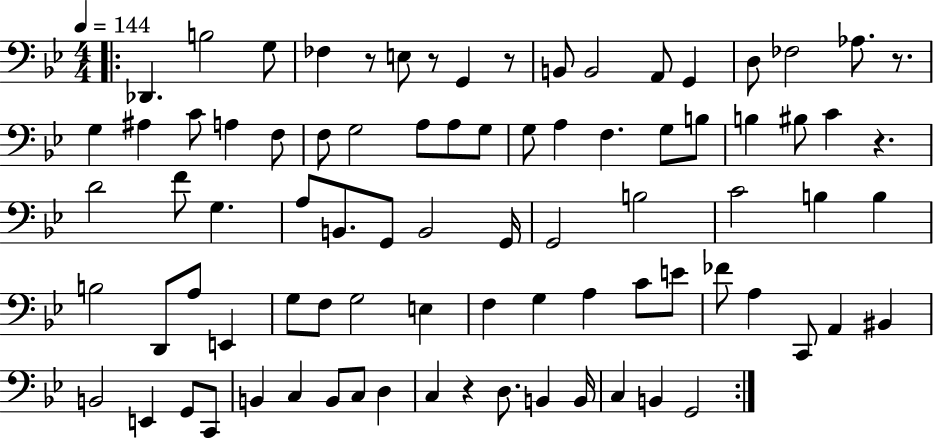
X:1
T:
M:4/4
L:1/8
Q:1/4=144
K:Bb clef=bass
|: _D,,3 =B,4 G, | _F,2 z =E, z G,,2 z | =B,, =B,,4 A,, G,,2 | D, _F,4 _A,3/2 z3/2 |
G,2 ^A,2 C =A,2 F, | F, G,4 A, A, G, | G, A,2 F,3 G, =B, | =B,2 ^B, C2 z3 |
D4 F G,3 | A, =B,,3/2 G,, =B,,4 G,,/2 | G,,4 =B,4 | C4 =B,2 =B,2 |
=B,4 D,, A, =E,,2 | G, F, G,4 =E,2 | F,2 G,2 A,2 C =E | _F A,2 C,, A,,2 ^B,,2 |
=B,,4 =E,,2 G,, C,, | =B,,2 C,2 =B,, C, D,2 | C,2 z2 D,3/2 =B,,2 =B,,/2 | C,2 =B,,2 G,,4 :|